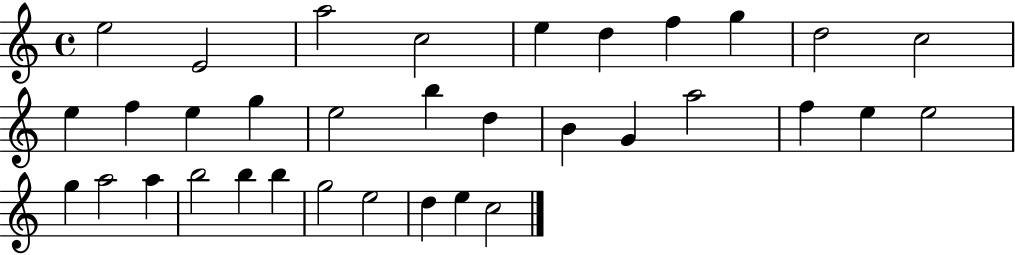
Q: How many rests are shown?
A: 0